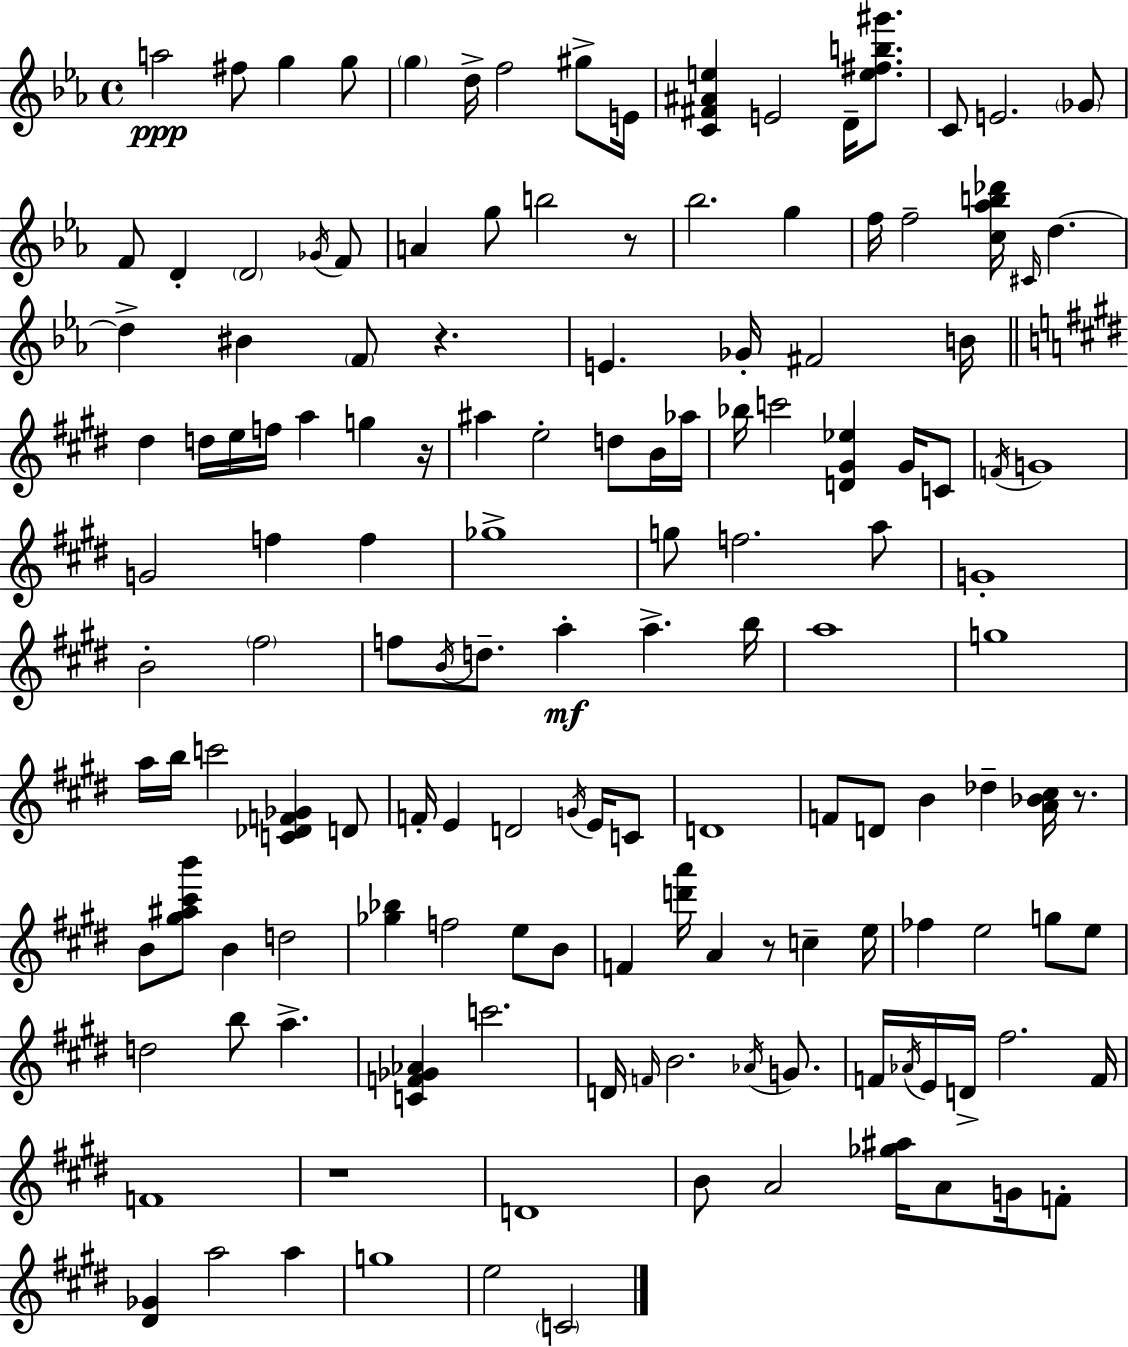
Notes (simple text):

A5/h F#5/e G5/q G5/e G5/q D5/s F5/h G#5/e E4/s [C4,F#4,A#4,E5]/q E4/h D4/s [E5,F#5,B5,G#6]/e. C4/e E4/h. Gb4/e F4/e D4/q D4/h {Gb4/s} F4/e A4/q G5/e B5/h R/e Bb5/h. G5/q F5/s F5/h [C5,Ab5,B5,Db6]/s {C#4/s} D5/q. D5/q B#4/q F4/e R/q. E4/q. Gb4/s F#4/h B4/s D#5/q D5/s E5/s F5/s A5/q G5/q R/s A#5/q E5/h D5/e B4/s Ab5/s Bb5/s C6/h [D4,G#4,Eb5]/q G#4/s C4/e {F4/s} G4/w G4/h F5/q F5/q Gb5/w G5/e F5/h. A5/e G4/w B4/h F#5/h F5/e {B4/s} D5/e. A5/q A5/q. B5/s A5/w G5/w A5/s B5/s C6/h [C4,Db4,F4,Gb4]/q D4/e F4/s E4/q D4/h {G4/s} E4/s C4/e D4/w F4/e D4/e B4/q Db5/q [A4,Bb4,C#5]/s R/e. B4/e [G#5,A#5,C#6,B6]/e B4/q D5/h [Gb5,Bb5]/q F5/h E5/e B4/e F4/q [D6,A6]/s A4/q R/e C5/q E5/s Fb5/q E5/h G5/e E5/e D5/h B5/e A5/q. [C4,F4,Gb4,Ab4]/q C6/h. D4/s {F4/s} B4/h. {Ab4/s} G4/e. F4/s {Ab4/s} E4/s D4/s F#5/h. F4/s F4/w R/w D4/w B4/e A4/h [Gb5,A#5]/s A4/e G4/s F4/e [D#4,Gb4]/q A5/h A5/q G5/w E5/h C4/h